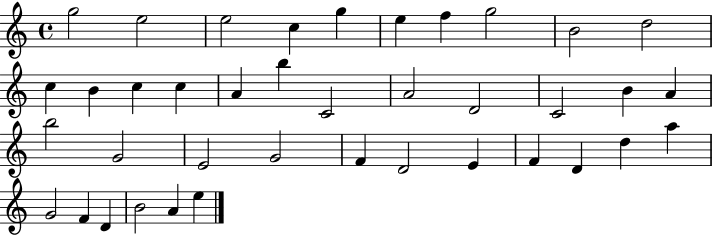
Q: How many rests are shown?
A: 0